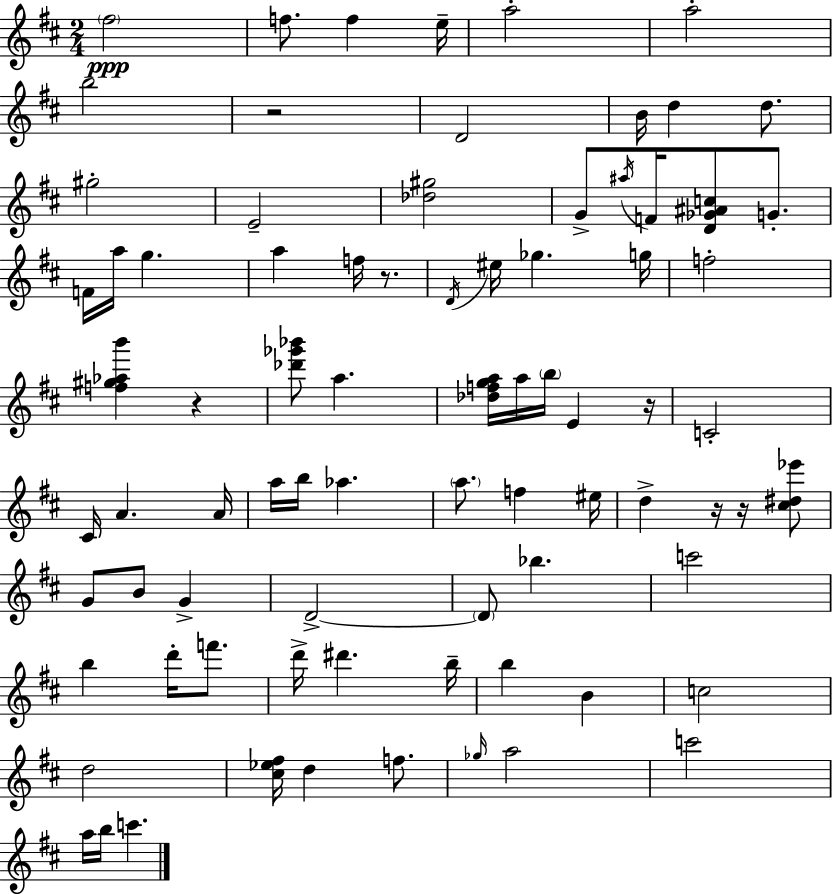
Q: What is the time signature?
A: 2/4